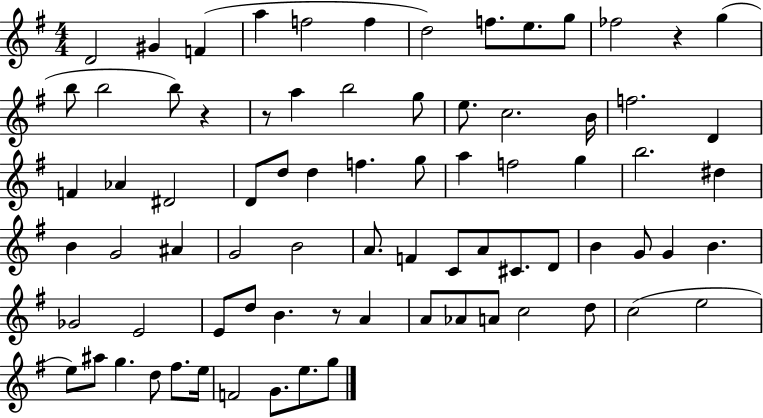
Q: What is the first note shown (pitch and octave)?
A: D4